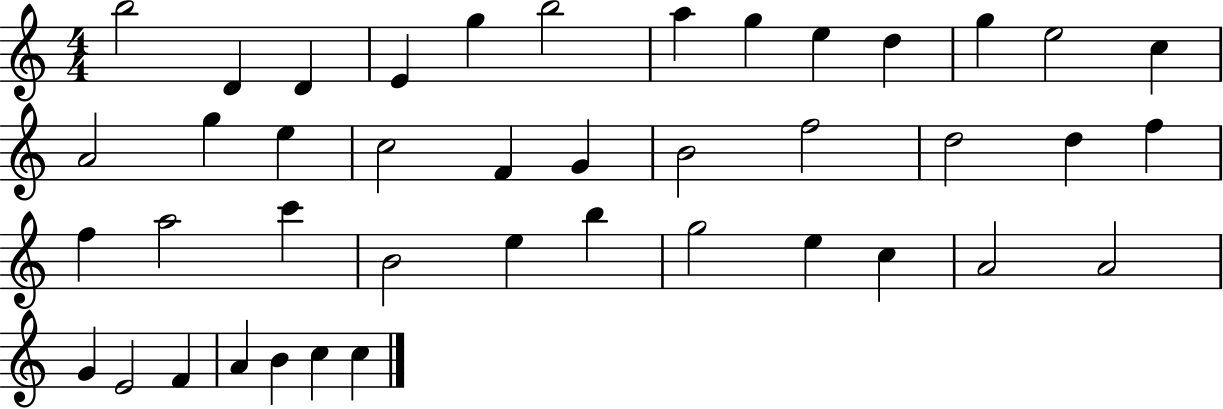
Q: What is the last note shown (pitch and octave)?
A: C5